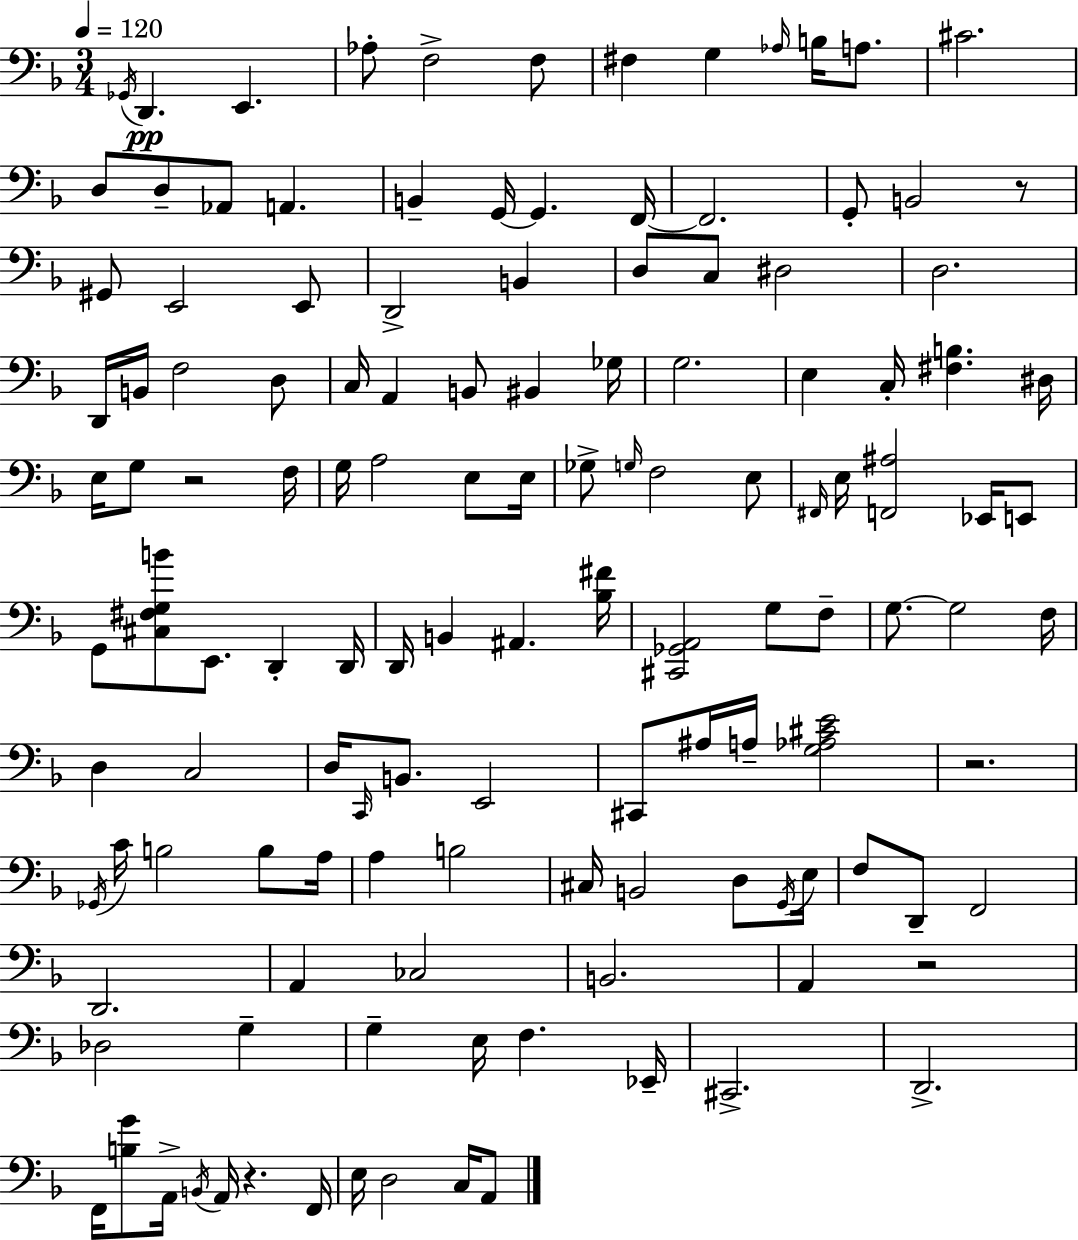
{Gb2/s} D2/q. E2/q. Ab3/e F3/h F3/e F#3/q G3/q {Ab3/s} B3/s A3/e. C#4/h. D3/e D3/e Ab2/e A2/q. B2/q G2/s G2/q. F2/s F2/h. G2/e B2/h R/e G#2/e E2/h E2/e D2/h B2/q D3/e C3/e D#3/h D3/h. D2/s B2/s F3/h D3/e C3/s A2/q B2/e B#2/q Gb3/s G3/h. E3/q C3/s [F#3,B3]/q. D#3/s E3/s G3/e R/h F3/s G3/s A3/h E3/e E3/s Gb3/e {G3/s} F3/h E3/e {F#2/s} E3/s [F2,A#3]/h Eb2/s E2/e G2/e [C#3,F#3,G3,B4]/e E2/e. D2/q D2/s D2/s B2/q A#2/q. [Bb3,F#4]/s [C#2,Gb2,A2]/h G3/e F3/e G3/e. G3/h F3/s D3/q C3/h D3/s {C2/s} B2/e. E2/h C#2/e A#3/s A3/s [G3,Ab3,C#4,E4]/h R/h. {Gb2/s} C4/s B3/h B3/e A3/s A3/q B3/h C#3/s B2/h D3/e {G2/s} E3/s F3/e D2/e F2/h D2/h. A2/q Cb3/h B2/h. A2/q R/h Db3/h G3/q G3/q E3/s F3/q. Eb2/s C#2/h. D2/h. F2/s [B3,G4]/e A2/s {B2/s} A2/s R/q. F2/s E3/s D3/h C3/s A2/e